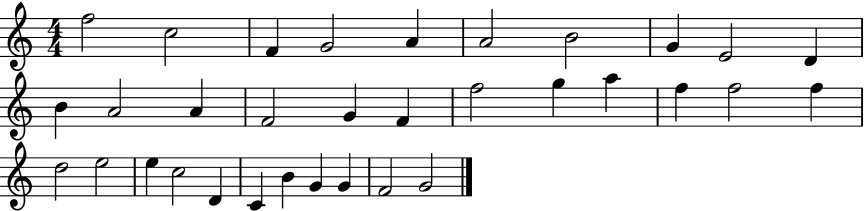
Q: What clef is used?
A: treble